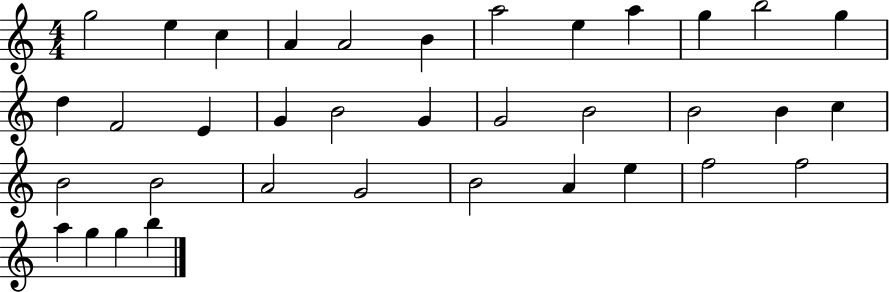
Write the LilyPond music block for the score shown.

{
  \clef treble
  \numericTimeSignature
  \time 4/4
  \key c \major
  g''2 e''4 c''4 | a'4 a'2 b'4 | a''2 e''4 a''4 | g''4 b''2 g''4 | \break d''4 f'2 e'4 | g'4 b'2 g'4 | g'2 b'2 | b'2 b'4 c''4 | \break b'2 b'2 | a'2 g'2 | b'2 a'4 e''4 | f''2 f''2 | \break a''4 g''4 g''4 b''4 | \bar "|."
}